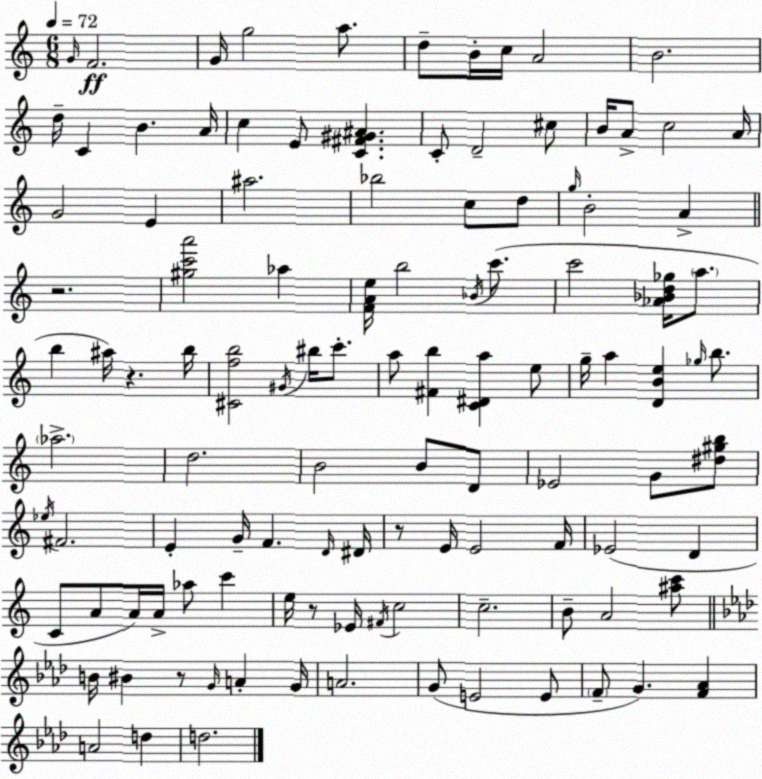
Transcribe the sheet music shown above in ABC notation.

X:1
T:
M:6/8
L:1/8
Q:1/4=72
K:Am
{G/2} !ff!F6 | G/2 g4 a3/2 | !tenuto!d .B/2 c/2 A4 | B6 |
!tenuto!d/2 C2 B3 A/2 | c2 E [C^F^G^A]3 | .C !tenuto!D4 ^c | B/2 !accent!A c4 A/2 |
G4 E2 | ^a6 | _b4 c d | {g/2} .B4 !accent!A2 ||
K:Am
z6 | [^gc'a']4 _a2 | [FAe]/2 b4 {/_B/2} (c'3/2 | c'4 [_A_Bd_g]/2 =a3/2 |
b2 ^a/2) z3 b/2 | [^Cfb]4 {/^G/2} ^b/2 .=c'3/2 | a [^Fb]2 [C^Da]2 e | !tenuto!g/2 a2 [DBe]2 {_g/2} b3/2 |
!accent!_a6 | d6 | B4 B D | _E4 G [^d^gb] |
{/_e/2} ^F6 | .E2 !tenuto!G/2 F3 {D/2} ^D/2 | z E/2 E4 F/2 | (_E4 D2 |
C A A/2) !accent!A/2 _a c'2 | e/2 z _E/2 {/^F/2} c4 | !tenuto!c6 | !tenuto!B A4 [^ac'] ||
K:Ab
=B/2 ^B2 z {G/2} .=A2 G/2 | =A6 | (G =E4 =E | !tenuto!F G3) [FA]2 |
=A4 =d2 | =d6 |]